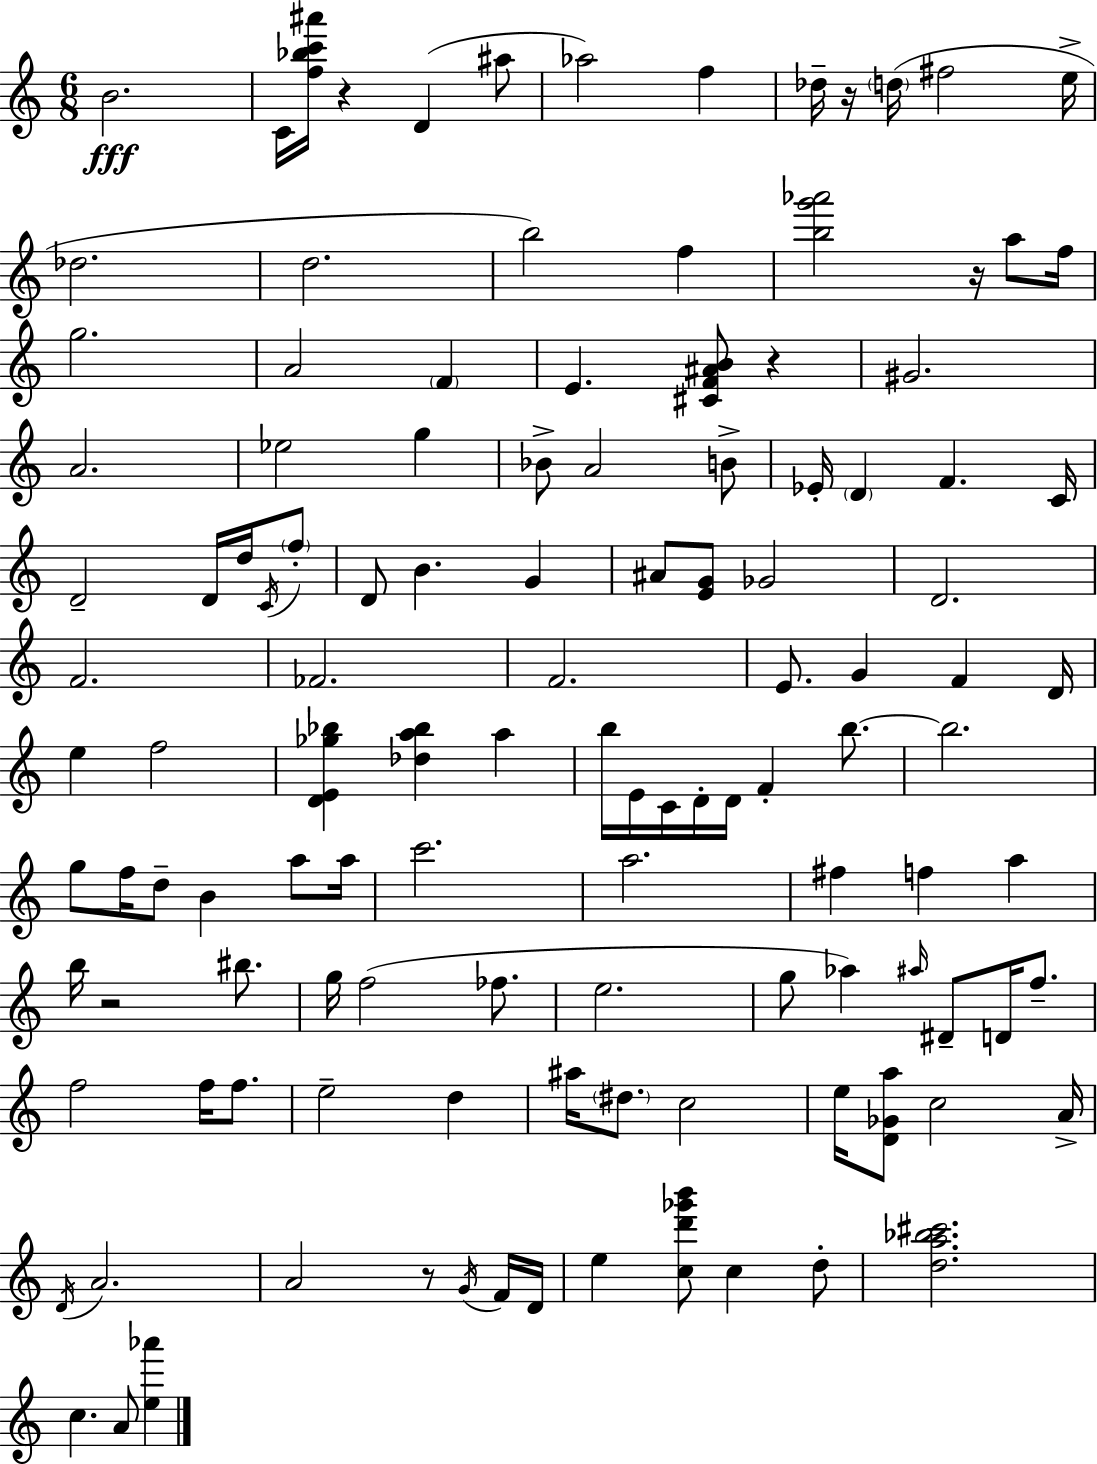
{
  \clef treble
  \numericTimeSignature
  \time 6/8
  \key c \major
  b'2.\fff | c'16 <f'' bes'' c''' ais'''>16 r4 d'4( ais''8 | aes''2) f''4 | des''16-- r16 \parenthesize d''16( fis''2 e''16-> | \break des''2. | d''2. | b''2) f''4 | <b'' g''' aes'''>2 r16 a''8 f''16 | \break g''2. | a'2 \parenthesize f'4 | e'4. <cis' f' ais' b'>8 r4 | gis'2. | \break a'2. | ees''2 g''4 | bes'8-> a'2 b'8-> | ees'16-. \parenthesize d'4 f'4. c'16 | \break d'2-- d'16 d''16 \acciaccatura { c'16 } \parenthesize f''8-. | d'8 b'4. g'4 | ais'8 <e' g'>8 ges'2 | d'2. | \break f'2. | fes'2. | f'2. | e'8. g'4 f'4 d'16 | \break e''4 f''2 | <d' e' ges'' bes''>4 <des'' a'' bes''>4 a''4 | b''16 e'16 c'16 d'16-. d'16 f'4-. b''8.~ | b''2. | \break g''8 f''16 d''8-- b'4 a''8 a''16 | c'''2. | a''2. | fis''4 f''4 a''4 | \break b''16 r2 bis''8. | g''16 f''2( fes''8. | e''2. | g''8 aes''4) \grace { ais''16 } dis'8-- d'16 f''8.-- | \break f''2 f''16 f''8. | e''2-- d''4 | ais''16 \parenthesize dis''8. c''2 | e''16 <d' ges' a''>8 c''2 a'16-> | \break \acciaccatura { d'16 } a'2. | a'2 r8 \acciaccatura { g'16 } f'16 d'16 | e''4 <c'' d''' ges''' b'''>8 c''4 d''8-. | <d'' a'' bes'' cis'''>2. | \break c''4. a'8 <e'' aes'''>4 | \bar "|."
}